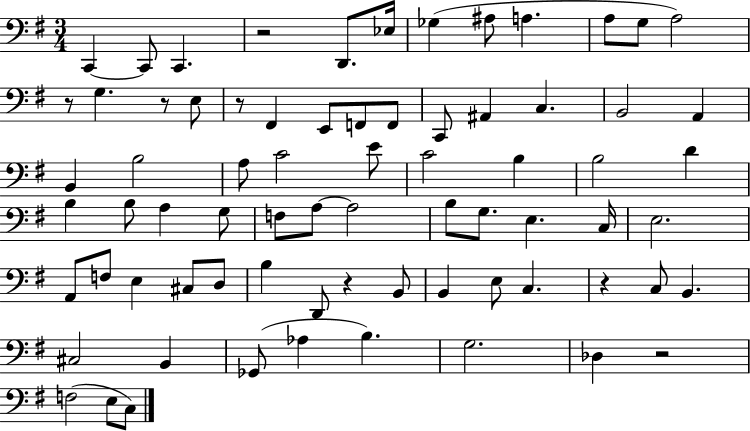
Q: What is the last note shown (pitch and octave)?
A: C3